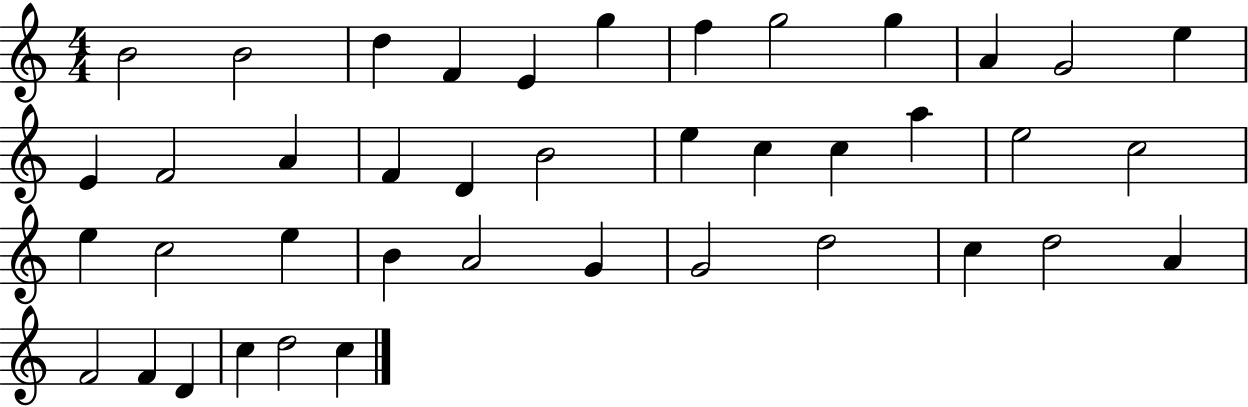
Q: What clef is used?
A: treble